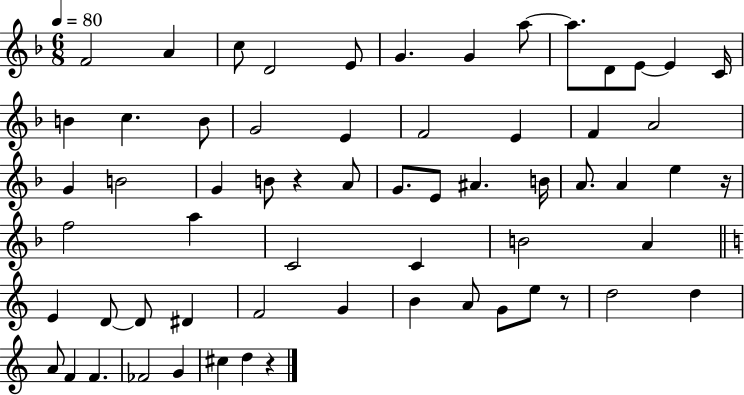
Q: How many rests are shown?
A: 4